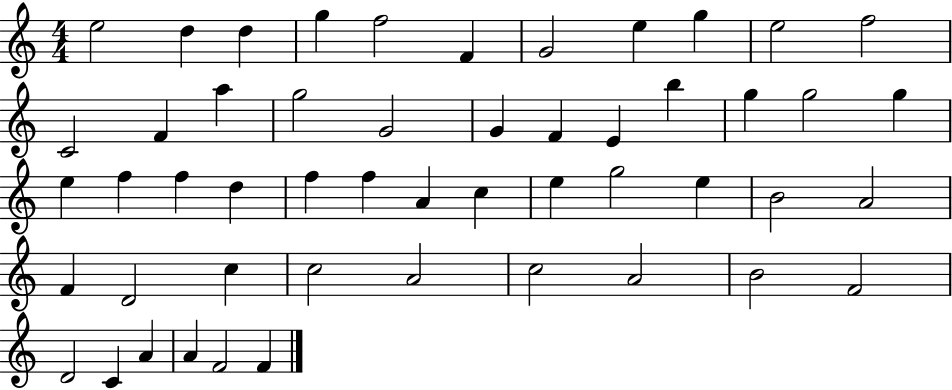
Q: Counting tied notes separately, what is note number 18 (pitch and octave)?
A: F4